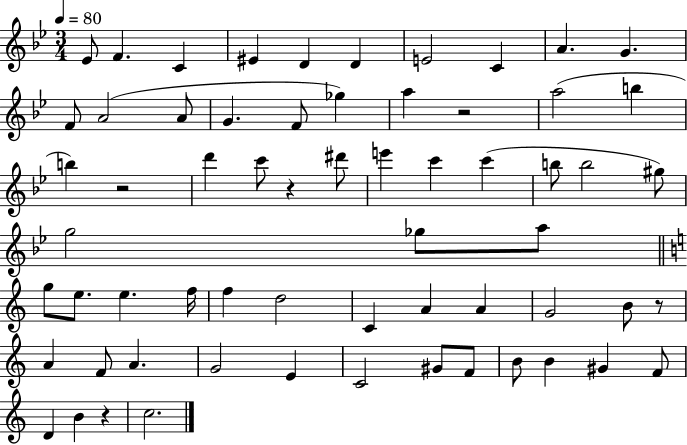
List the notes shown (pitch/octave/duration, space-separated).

Eb4/e F4/q. C4/q E#4/q D4/q D4/q E4/h C4/q A4/q. G4/q. F4/e A4/h A4/e G4/q. F4/e Gb5/q A5/q R/h A5/h B5/q B5/q R/h D6/q C6/e R/q D#6/e E6/q C6/q C6/q B5/e B5/h G#5/e G5/h Gb5/e A5/e G5/e E5/e. E5/q. F5/s F5/q D5/h C4/q A4/q A4/q G4/h B4/e R/e A4/q F4/e A4/q. G4/h E4/q C4/h G#4/e F4/e B4/e B4/q G#4/q F4/e D4/q B4/q R/q C5/h.